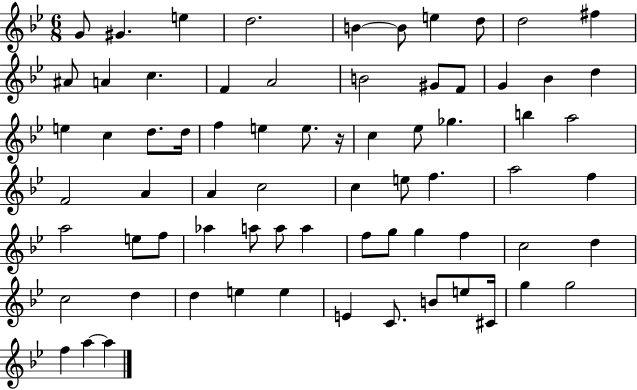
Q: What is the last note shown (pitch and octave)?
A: A5